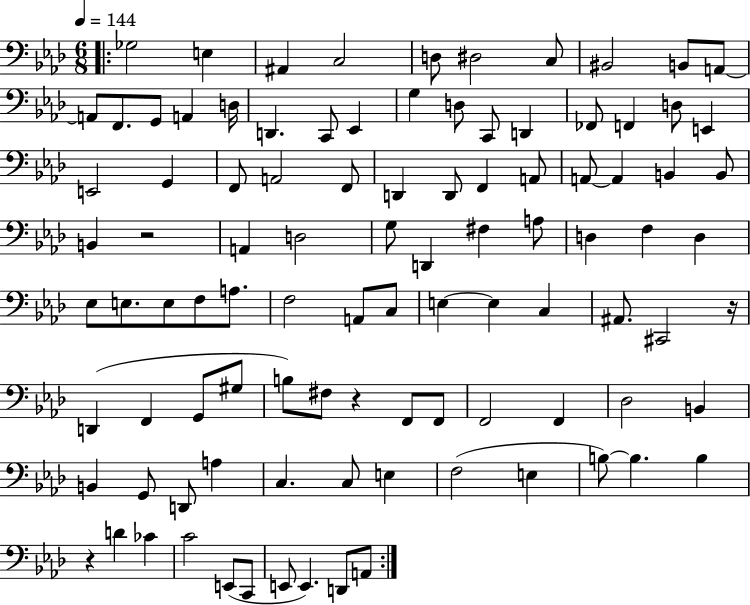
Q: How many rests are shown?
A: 4